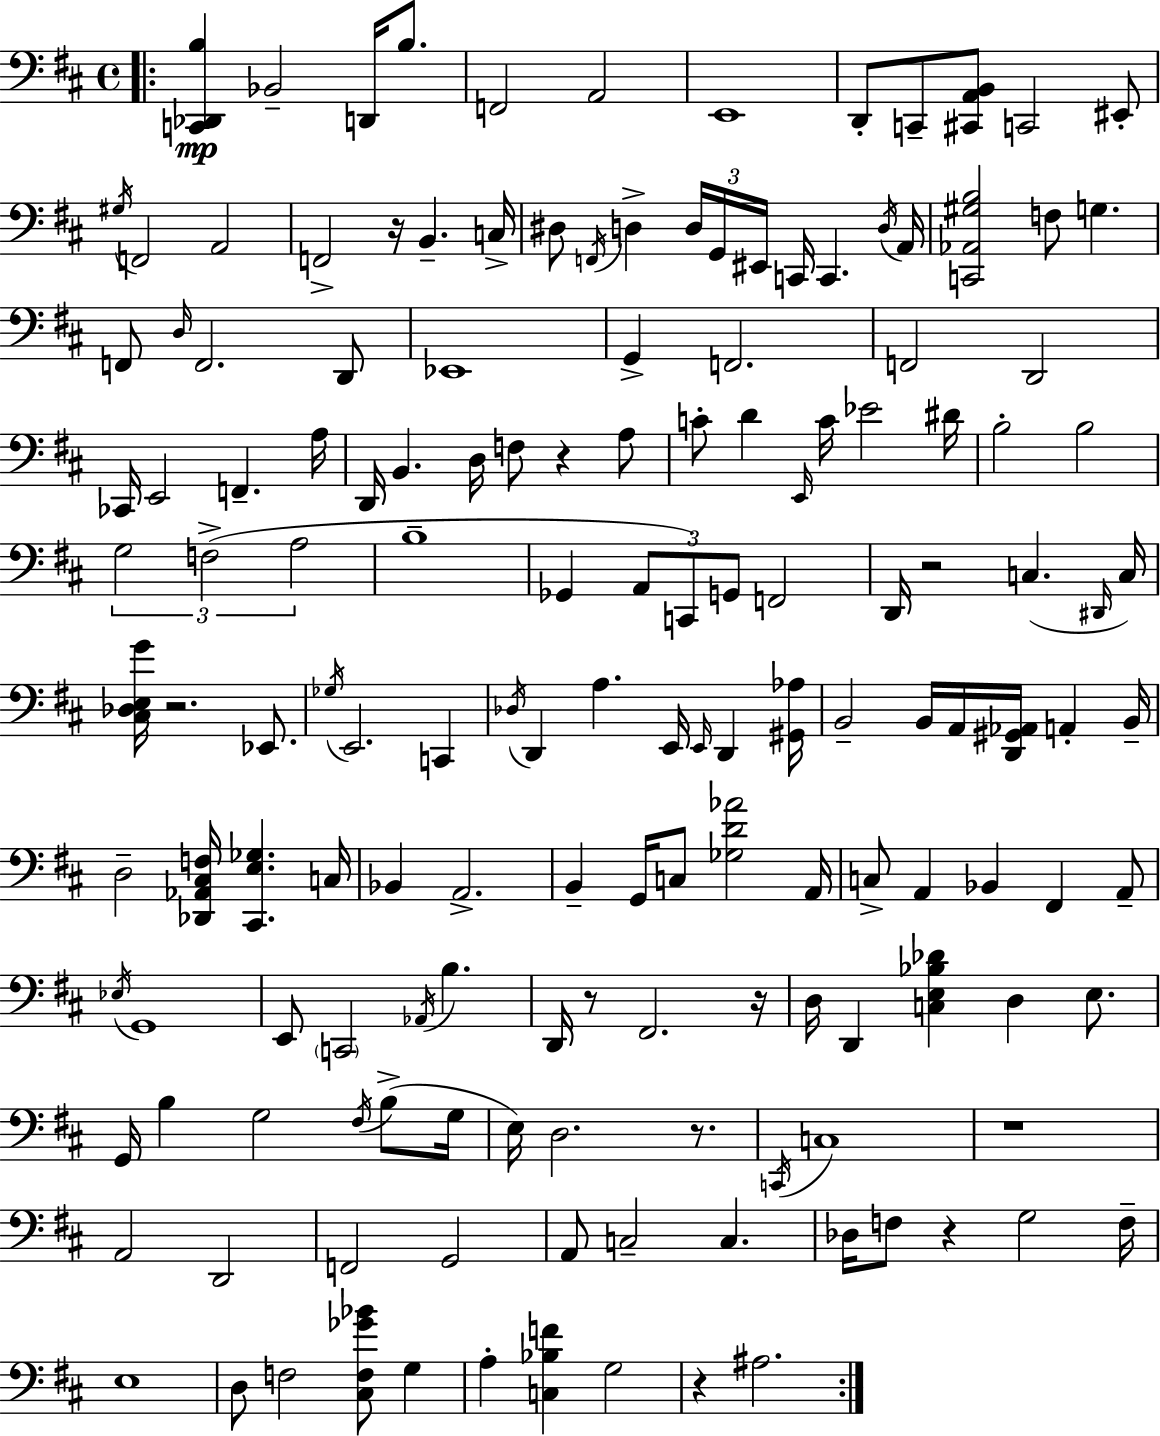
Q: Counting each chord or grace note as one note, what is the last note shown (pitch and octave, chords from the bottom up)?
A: A#3